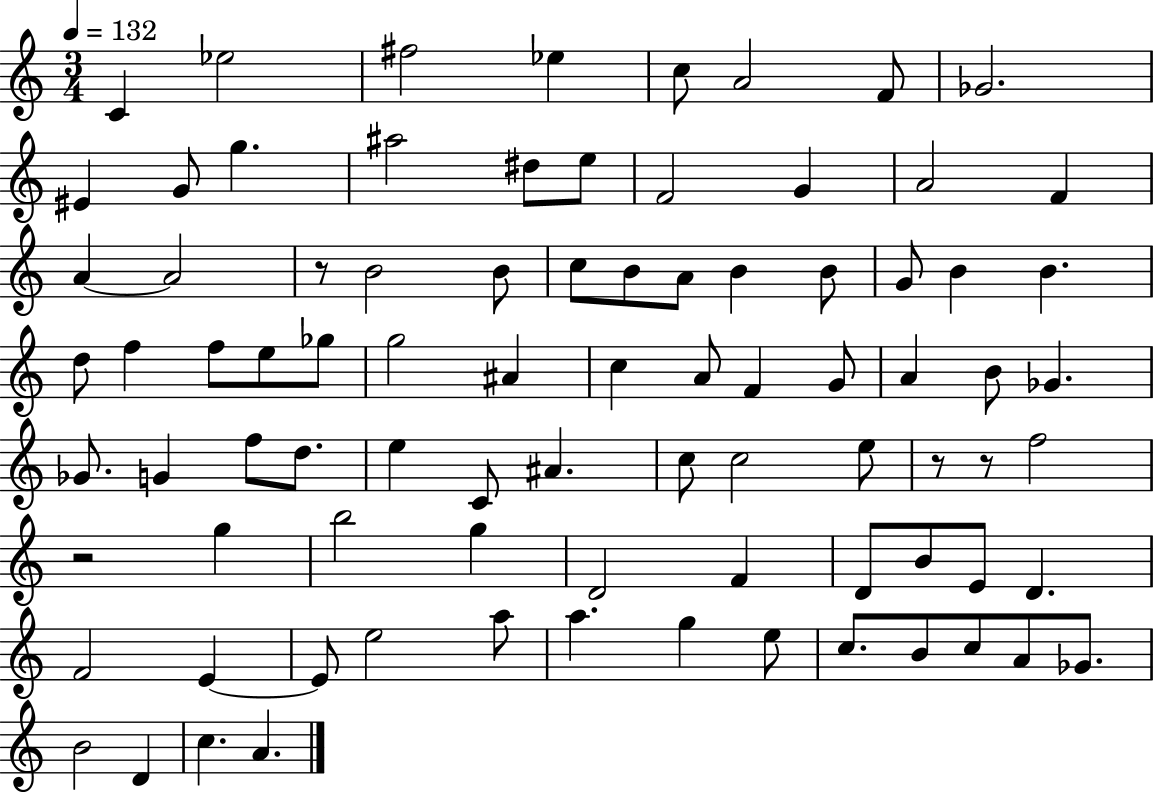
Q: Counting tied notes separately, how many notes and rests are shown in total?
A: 85